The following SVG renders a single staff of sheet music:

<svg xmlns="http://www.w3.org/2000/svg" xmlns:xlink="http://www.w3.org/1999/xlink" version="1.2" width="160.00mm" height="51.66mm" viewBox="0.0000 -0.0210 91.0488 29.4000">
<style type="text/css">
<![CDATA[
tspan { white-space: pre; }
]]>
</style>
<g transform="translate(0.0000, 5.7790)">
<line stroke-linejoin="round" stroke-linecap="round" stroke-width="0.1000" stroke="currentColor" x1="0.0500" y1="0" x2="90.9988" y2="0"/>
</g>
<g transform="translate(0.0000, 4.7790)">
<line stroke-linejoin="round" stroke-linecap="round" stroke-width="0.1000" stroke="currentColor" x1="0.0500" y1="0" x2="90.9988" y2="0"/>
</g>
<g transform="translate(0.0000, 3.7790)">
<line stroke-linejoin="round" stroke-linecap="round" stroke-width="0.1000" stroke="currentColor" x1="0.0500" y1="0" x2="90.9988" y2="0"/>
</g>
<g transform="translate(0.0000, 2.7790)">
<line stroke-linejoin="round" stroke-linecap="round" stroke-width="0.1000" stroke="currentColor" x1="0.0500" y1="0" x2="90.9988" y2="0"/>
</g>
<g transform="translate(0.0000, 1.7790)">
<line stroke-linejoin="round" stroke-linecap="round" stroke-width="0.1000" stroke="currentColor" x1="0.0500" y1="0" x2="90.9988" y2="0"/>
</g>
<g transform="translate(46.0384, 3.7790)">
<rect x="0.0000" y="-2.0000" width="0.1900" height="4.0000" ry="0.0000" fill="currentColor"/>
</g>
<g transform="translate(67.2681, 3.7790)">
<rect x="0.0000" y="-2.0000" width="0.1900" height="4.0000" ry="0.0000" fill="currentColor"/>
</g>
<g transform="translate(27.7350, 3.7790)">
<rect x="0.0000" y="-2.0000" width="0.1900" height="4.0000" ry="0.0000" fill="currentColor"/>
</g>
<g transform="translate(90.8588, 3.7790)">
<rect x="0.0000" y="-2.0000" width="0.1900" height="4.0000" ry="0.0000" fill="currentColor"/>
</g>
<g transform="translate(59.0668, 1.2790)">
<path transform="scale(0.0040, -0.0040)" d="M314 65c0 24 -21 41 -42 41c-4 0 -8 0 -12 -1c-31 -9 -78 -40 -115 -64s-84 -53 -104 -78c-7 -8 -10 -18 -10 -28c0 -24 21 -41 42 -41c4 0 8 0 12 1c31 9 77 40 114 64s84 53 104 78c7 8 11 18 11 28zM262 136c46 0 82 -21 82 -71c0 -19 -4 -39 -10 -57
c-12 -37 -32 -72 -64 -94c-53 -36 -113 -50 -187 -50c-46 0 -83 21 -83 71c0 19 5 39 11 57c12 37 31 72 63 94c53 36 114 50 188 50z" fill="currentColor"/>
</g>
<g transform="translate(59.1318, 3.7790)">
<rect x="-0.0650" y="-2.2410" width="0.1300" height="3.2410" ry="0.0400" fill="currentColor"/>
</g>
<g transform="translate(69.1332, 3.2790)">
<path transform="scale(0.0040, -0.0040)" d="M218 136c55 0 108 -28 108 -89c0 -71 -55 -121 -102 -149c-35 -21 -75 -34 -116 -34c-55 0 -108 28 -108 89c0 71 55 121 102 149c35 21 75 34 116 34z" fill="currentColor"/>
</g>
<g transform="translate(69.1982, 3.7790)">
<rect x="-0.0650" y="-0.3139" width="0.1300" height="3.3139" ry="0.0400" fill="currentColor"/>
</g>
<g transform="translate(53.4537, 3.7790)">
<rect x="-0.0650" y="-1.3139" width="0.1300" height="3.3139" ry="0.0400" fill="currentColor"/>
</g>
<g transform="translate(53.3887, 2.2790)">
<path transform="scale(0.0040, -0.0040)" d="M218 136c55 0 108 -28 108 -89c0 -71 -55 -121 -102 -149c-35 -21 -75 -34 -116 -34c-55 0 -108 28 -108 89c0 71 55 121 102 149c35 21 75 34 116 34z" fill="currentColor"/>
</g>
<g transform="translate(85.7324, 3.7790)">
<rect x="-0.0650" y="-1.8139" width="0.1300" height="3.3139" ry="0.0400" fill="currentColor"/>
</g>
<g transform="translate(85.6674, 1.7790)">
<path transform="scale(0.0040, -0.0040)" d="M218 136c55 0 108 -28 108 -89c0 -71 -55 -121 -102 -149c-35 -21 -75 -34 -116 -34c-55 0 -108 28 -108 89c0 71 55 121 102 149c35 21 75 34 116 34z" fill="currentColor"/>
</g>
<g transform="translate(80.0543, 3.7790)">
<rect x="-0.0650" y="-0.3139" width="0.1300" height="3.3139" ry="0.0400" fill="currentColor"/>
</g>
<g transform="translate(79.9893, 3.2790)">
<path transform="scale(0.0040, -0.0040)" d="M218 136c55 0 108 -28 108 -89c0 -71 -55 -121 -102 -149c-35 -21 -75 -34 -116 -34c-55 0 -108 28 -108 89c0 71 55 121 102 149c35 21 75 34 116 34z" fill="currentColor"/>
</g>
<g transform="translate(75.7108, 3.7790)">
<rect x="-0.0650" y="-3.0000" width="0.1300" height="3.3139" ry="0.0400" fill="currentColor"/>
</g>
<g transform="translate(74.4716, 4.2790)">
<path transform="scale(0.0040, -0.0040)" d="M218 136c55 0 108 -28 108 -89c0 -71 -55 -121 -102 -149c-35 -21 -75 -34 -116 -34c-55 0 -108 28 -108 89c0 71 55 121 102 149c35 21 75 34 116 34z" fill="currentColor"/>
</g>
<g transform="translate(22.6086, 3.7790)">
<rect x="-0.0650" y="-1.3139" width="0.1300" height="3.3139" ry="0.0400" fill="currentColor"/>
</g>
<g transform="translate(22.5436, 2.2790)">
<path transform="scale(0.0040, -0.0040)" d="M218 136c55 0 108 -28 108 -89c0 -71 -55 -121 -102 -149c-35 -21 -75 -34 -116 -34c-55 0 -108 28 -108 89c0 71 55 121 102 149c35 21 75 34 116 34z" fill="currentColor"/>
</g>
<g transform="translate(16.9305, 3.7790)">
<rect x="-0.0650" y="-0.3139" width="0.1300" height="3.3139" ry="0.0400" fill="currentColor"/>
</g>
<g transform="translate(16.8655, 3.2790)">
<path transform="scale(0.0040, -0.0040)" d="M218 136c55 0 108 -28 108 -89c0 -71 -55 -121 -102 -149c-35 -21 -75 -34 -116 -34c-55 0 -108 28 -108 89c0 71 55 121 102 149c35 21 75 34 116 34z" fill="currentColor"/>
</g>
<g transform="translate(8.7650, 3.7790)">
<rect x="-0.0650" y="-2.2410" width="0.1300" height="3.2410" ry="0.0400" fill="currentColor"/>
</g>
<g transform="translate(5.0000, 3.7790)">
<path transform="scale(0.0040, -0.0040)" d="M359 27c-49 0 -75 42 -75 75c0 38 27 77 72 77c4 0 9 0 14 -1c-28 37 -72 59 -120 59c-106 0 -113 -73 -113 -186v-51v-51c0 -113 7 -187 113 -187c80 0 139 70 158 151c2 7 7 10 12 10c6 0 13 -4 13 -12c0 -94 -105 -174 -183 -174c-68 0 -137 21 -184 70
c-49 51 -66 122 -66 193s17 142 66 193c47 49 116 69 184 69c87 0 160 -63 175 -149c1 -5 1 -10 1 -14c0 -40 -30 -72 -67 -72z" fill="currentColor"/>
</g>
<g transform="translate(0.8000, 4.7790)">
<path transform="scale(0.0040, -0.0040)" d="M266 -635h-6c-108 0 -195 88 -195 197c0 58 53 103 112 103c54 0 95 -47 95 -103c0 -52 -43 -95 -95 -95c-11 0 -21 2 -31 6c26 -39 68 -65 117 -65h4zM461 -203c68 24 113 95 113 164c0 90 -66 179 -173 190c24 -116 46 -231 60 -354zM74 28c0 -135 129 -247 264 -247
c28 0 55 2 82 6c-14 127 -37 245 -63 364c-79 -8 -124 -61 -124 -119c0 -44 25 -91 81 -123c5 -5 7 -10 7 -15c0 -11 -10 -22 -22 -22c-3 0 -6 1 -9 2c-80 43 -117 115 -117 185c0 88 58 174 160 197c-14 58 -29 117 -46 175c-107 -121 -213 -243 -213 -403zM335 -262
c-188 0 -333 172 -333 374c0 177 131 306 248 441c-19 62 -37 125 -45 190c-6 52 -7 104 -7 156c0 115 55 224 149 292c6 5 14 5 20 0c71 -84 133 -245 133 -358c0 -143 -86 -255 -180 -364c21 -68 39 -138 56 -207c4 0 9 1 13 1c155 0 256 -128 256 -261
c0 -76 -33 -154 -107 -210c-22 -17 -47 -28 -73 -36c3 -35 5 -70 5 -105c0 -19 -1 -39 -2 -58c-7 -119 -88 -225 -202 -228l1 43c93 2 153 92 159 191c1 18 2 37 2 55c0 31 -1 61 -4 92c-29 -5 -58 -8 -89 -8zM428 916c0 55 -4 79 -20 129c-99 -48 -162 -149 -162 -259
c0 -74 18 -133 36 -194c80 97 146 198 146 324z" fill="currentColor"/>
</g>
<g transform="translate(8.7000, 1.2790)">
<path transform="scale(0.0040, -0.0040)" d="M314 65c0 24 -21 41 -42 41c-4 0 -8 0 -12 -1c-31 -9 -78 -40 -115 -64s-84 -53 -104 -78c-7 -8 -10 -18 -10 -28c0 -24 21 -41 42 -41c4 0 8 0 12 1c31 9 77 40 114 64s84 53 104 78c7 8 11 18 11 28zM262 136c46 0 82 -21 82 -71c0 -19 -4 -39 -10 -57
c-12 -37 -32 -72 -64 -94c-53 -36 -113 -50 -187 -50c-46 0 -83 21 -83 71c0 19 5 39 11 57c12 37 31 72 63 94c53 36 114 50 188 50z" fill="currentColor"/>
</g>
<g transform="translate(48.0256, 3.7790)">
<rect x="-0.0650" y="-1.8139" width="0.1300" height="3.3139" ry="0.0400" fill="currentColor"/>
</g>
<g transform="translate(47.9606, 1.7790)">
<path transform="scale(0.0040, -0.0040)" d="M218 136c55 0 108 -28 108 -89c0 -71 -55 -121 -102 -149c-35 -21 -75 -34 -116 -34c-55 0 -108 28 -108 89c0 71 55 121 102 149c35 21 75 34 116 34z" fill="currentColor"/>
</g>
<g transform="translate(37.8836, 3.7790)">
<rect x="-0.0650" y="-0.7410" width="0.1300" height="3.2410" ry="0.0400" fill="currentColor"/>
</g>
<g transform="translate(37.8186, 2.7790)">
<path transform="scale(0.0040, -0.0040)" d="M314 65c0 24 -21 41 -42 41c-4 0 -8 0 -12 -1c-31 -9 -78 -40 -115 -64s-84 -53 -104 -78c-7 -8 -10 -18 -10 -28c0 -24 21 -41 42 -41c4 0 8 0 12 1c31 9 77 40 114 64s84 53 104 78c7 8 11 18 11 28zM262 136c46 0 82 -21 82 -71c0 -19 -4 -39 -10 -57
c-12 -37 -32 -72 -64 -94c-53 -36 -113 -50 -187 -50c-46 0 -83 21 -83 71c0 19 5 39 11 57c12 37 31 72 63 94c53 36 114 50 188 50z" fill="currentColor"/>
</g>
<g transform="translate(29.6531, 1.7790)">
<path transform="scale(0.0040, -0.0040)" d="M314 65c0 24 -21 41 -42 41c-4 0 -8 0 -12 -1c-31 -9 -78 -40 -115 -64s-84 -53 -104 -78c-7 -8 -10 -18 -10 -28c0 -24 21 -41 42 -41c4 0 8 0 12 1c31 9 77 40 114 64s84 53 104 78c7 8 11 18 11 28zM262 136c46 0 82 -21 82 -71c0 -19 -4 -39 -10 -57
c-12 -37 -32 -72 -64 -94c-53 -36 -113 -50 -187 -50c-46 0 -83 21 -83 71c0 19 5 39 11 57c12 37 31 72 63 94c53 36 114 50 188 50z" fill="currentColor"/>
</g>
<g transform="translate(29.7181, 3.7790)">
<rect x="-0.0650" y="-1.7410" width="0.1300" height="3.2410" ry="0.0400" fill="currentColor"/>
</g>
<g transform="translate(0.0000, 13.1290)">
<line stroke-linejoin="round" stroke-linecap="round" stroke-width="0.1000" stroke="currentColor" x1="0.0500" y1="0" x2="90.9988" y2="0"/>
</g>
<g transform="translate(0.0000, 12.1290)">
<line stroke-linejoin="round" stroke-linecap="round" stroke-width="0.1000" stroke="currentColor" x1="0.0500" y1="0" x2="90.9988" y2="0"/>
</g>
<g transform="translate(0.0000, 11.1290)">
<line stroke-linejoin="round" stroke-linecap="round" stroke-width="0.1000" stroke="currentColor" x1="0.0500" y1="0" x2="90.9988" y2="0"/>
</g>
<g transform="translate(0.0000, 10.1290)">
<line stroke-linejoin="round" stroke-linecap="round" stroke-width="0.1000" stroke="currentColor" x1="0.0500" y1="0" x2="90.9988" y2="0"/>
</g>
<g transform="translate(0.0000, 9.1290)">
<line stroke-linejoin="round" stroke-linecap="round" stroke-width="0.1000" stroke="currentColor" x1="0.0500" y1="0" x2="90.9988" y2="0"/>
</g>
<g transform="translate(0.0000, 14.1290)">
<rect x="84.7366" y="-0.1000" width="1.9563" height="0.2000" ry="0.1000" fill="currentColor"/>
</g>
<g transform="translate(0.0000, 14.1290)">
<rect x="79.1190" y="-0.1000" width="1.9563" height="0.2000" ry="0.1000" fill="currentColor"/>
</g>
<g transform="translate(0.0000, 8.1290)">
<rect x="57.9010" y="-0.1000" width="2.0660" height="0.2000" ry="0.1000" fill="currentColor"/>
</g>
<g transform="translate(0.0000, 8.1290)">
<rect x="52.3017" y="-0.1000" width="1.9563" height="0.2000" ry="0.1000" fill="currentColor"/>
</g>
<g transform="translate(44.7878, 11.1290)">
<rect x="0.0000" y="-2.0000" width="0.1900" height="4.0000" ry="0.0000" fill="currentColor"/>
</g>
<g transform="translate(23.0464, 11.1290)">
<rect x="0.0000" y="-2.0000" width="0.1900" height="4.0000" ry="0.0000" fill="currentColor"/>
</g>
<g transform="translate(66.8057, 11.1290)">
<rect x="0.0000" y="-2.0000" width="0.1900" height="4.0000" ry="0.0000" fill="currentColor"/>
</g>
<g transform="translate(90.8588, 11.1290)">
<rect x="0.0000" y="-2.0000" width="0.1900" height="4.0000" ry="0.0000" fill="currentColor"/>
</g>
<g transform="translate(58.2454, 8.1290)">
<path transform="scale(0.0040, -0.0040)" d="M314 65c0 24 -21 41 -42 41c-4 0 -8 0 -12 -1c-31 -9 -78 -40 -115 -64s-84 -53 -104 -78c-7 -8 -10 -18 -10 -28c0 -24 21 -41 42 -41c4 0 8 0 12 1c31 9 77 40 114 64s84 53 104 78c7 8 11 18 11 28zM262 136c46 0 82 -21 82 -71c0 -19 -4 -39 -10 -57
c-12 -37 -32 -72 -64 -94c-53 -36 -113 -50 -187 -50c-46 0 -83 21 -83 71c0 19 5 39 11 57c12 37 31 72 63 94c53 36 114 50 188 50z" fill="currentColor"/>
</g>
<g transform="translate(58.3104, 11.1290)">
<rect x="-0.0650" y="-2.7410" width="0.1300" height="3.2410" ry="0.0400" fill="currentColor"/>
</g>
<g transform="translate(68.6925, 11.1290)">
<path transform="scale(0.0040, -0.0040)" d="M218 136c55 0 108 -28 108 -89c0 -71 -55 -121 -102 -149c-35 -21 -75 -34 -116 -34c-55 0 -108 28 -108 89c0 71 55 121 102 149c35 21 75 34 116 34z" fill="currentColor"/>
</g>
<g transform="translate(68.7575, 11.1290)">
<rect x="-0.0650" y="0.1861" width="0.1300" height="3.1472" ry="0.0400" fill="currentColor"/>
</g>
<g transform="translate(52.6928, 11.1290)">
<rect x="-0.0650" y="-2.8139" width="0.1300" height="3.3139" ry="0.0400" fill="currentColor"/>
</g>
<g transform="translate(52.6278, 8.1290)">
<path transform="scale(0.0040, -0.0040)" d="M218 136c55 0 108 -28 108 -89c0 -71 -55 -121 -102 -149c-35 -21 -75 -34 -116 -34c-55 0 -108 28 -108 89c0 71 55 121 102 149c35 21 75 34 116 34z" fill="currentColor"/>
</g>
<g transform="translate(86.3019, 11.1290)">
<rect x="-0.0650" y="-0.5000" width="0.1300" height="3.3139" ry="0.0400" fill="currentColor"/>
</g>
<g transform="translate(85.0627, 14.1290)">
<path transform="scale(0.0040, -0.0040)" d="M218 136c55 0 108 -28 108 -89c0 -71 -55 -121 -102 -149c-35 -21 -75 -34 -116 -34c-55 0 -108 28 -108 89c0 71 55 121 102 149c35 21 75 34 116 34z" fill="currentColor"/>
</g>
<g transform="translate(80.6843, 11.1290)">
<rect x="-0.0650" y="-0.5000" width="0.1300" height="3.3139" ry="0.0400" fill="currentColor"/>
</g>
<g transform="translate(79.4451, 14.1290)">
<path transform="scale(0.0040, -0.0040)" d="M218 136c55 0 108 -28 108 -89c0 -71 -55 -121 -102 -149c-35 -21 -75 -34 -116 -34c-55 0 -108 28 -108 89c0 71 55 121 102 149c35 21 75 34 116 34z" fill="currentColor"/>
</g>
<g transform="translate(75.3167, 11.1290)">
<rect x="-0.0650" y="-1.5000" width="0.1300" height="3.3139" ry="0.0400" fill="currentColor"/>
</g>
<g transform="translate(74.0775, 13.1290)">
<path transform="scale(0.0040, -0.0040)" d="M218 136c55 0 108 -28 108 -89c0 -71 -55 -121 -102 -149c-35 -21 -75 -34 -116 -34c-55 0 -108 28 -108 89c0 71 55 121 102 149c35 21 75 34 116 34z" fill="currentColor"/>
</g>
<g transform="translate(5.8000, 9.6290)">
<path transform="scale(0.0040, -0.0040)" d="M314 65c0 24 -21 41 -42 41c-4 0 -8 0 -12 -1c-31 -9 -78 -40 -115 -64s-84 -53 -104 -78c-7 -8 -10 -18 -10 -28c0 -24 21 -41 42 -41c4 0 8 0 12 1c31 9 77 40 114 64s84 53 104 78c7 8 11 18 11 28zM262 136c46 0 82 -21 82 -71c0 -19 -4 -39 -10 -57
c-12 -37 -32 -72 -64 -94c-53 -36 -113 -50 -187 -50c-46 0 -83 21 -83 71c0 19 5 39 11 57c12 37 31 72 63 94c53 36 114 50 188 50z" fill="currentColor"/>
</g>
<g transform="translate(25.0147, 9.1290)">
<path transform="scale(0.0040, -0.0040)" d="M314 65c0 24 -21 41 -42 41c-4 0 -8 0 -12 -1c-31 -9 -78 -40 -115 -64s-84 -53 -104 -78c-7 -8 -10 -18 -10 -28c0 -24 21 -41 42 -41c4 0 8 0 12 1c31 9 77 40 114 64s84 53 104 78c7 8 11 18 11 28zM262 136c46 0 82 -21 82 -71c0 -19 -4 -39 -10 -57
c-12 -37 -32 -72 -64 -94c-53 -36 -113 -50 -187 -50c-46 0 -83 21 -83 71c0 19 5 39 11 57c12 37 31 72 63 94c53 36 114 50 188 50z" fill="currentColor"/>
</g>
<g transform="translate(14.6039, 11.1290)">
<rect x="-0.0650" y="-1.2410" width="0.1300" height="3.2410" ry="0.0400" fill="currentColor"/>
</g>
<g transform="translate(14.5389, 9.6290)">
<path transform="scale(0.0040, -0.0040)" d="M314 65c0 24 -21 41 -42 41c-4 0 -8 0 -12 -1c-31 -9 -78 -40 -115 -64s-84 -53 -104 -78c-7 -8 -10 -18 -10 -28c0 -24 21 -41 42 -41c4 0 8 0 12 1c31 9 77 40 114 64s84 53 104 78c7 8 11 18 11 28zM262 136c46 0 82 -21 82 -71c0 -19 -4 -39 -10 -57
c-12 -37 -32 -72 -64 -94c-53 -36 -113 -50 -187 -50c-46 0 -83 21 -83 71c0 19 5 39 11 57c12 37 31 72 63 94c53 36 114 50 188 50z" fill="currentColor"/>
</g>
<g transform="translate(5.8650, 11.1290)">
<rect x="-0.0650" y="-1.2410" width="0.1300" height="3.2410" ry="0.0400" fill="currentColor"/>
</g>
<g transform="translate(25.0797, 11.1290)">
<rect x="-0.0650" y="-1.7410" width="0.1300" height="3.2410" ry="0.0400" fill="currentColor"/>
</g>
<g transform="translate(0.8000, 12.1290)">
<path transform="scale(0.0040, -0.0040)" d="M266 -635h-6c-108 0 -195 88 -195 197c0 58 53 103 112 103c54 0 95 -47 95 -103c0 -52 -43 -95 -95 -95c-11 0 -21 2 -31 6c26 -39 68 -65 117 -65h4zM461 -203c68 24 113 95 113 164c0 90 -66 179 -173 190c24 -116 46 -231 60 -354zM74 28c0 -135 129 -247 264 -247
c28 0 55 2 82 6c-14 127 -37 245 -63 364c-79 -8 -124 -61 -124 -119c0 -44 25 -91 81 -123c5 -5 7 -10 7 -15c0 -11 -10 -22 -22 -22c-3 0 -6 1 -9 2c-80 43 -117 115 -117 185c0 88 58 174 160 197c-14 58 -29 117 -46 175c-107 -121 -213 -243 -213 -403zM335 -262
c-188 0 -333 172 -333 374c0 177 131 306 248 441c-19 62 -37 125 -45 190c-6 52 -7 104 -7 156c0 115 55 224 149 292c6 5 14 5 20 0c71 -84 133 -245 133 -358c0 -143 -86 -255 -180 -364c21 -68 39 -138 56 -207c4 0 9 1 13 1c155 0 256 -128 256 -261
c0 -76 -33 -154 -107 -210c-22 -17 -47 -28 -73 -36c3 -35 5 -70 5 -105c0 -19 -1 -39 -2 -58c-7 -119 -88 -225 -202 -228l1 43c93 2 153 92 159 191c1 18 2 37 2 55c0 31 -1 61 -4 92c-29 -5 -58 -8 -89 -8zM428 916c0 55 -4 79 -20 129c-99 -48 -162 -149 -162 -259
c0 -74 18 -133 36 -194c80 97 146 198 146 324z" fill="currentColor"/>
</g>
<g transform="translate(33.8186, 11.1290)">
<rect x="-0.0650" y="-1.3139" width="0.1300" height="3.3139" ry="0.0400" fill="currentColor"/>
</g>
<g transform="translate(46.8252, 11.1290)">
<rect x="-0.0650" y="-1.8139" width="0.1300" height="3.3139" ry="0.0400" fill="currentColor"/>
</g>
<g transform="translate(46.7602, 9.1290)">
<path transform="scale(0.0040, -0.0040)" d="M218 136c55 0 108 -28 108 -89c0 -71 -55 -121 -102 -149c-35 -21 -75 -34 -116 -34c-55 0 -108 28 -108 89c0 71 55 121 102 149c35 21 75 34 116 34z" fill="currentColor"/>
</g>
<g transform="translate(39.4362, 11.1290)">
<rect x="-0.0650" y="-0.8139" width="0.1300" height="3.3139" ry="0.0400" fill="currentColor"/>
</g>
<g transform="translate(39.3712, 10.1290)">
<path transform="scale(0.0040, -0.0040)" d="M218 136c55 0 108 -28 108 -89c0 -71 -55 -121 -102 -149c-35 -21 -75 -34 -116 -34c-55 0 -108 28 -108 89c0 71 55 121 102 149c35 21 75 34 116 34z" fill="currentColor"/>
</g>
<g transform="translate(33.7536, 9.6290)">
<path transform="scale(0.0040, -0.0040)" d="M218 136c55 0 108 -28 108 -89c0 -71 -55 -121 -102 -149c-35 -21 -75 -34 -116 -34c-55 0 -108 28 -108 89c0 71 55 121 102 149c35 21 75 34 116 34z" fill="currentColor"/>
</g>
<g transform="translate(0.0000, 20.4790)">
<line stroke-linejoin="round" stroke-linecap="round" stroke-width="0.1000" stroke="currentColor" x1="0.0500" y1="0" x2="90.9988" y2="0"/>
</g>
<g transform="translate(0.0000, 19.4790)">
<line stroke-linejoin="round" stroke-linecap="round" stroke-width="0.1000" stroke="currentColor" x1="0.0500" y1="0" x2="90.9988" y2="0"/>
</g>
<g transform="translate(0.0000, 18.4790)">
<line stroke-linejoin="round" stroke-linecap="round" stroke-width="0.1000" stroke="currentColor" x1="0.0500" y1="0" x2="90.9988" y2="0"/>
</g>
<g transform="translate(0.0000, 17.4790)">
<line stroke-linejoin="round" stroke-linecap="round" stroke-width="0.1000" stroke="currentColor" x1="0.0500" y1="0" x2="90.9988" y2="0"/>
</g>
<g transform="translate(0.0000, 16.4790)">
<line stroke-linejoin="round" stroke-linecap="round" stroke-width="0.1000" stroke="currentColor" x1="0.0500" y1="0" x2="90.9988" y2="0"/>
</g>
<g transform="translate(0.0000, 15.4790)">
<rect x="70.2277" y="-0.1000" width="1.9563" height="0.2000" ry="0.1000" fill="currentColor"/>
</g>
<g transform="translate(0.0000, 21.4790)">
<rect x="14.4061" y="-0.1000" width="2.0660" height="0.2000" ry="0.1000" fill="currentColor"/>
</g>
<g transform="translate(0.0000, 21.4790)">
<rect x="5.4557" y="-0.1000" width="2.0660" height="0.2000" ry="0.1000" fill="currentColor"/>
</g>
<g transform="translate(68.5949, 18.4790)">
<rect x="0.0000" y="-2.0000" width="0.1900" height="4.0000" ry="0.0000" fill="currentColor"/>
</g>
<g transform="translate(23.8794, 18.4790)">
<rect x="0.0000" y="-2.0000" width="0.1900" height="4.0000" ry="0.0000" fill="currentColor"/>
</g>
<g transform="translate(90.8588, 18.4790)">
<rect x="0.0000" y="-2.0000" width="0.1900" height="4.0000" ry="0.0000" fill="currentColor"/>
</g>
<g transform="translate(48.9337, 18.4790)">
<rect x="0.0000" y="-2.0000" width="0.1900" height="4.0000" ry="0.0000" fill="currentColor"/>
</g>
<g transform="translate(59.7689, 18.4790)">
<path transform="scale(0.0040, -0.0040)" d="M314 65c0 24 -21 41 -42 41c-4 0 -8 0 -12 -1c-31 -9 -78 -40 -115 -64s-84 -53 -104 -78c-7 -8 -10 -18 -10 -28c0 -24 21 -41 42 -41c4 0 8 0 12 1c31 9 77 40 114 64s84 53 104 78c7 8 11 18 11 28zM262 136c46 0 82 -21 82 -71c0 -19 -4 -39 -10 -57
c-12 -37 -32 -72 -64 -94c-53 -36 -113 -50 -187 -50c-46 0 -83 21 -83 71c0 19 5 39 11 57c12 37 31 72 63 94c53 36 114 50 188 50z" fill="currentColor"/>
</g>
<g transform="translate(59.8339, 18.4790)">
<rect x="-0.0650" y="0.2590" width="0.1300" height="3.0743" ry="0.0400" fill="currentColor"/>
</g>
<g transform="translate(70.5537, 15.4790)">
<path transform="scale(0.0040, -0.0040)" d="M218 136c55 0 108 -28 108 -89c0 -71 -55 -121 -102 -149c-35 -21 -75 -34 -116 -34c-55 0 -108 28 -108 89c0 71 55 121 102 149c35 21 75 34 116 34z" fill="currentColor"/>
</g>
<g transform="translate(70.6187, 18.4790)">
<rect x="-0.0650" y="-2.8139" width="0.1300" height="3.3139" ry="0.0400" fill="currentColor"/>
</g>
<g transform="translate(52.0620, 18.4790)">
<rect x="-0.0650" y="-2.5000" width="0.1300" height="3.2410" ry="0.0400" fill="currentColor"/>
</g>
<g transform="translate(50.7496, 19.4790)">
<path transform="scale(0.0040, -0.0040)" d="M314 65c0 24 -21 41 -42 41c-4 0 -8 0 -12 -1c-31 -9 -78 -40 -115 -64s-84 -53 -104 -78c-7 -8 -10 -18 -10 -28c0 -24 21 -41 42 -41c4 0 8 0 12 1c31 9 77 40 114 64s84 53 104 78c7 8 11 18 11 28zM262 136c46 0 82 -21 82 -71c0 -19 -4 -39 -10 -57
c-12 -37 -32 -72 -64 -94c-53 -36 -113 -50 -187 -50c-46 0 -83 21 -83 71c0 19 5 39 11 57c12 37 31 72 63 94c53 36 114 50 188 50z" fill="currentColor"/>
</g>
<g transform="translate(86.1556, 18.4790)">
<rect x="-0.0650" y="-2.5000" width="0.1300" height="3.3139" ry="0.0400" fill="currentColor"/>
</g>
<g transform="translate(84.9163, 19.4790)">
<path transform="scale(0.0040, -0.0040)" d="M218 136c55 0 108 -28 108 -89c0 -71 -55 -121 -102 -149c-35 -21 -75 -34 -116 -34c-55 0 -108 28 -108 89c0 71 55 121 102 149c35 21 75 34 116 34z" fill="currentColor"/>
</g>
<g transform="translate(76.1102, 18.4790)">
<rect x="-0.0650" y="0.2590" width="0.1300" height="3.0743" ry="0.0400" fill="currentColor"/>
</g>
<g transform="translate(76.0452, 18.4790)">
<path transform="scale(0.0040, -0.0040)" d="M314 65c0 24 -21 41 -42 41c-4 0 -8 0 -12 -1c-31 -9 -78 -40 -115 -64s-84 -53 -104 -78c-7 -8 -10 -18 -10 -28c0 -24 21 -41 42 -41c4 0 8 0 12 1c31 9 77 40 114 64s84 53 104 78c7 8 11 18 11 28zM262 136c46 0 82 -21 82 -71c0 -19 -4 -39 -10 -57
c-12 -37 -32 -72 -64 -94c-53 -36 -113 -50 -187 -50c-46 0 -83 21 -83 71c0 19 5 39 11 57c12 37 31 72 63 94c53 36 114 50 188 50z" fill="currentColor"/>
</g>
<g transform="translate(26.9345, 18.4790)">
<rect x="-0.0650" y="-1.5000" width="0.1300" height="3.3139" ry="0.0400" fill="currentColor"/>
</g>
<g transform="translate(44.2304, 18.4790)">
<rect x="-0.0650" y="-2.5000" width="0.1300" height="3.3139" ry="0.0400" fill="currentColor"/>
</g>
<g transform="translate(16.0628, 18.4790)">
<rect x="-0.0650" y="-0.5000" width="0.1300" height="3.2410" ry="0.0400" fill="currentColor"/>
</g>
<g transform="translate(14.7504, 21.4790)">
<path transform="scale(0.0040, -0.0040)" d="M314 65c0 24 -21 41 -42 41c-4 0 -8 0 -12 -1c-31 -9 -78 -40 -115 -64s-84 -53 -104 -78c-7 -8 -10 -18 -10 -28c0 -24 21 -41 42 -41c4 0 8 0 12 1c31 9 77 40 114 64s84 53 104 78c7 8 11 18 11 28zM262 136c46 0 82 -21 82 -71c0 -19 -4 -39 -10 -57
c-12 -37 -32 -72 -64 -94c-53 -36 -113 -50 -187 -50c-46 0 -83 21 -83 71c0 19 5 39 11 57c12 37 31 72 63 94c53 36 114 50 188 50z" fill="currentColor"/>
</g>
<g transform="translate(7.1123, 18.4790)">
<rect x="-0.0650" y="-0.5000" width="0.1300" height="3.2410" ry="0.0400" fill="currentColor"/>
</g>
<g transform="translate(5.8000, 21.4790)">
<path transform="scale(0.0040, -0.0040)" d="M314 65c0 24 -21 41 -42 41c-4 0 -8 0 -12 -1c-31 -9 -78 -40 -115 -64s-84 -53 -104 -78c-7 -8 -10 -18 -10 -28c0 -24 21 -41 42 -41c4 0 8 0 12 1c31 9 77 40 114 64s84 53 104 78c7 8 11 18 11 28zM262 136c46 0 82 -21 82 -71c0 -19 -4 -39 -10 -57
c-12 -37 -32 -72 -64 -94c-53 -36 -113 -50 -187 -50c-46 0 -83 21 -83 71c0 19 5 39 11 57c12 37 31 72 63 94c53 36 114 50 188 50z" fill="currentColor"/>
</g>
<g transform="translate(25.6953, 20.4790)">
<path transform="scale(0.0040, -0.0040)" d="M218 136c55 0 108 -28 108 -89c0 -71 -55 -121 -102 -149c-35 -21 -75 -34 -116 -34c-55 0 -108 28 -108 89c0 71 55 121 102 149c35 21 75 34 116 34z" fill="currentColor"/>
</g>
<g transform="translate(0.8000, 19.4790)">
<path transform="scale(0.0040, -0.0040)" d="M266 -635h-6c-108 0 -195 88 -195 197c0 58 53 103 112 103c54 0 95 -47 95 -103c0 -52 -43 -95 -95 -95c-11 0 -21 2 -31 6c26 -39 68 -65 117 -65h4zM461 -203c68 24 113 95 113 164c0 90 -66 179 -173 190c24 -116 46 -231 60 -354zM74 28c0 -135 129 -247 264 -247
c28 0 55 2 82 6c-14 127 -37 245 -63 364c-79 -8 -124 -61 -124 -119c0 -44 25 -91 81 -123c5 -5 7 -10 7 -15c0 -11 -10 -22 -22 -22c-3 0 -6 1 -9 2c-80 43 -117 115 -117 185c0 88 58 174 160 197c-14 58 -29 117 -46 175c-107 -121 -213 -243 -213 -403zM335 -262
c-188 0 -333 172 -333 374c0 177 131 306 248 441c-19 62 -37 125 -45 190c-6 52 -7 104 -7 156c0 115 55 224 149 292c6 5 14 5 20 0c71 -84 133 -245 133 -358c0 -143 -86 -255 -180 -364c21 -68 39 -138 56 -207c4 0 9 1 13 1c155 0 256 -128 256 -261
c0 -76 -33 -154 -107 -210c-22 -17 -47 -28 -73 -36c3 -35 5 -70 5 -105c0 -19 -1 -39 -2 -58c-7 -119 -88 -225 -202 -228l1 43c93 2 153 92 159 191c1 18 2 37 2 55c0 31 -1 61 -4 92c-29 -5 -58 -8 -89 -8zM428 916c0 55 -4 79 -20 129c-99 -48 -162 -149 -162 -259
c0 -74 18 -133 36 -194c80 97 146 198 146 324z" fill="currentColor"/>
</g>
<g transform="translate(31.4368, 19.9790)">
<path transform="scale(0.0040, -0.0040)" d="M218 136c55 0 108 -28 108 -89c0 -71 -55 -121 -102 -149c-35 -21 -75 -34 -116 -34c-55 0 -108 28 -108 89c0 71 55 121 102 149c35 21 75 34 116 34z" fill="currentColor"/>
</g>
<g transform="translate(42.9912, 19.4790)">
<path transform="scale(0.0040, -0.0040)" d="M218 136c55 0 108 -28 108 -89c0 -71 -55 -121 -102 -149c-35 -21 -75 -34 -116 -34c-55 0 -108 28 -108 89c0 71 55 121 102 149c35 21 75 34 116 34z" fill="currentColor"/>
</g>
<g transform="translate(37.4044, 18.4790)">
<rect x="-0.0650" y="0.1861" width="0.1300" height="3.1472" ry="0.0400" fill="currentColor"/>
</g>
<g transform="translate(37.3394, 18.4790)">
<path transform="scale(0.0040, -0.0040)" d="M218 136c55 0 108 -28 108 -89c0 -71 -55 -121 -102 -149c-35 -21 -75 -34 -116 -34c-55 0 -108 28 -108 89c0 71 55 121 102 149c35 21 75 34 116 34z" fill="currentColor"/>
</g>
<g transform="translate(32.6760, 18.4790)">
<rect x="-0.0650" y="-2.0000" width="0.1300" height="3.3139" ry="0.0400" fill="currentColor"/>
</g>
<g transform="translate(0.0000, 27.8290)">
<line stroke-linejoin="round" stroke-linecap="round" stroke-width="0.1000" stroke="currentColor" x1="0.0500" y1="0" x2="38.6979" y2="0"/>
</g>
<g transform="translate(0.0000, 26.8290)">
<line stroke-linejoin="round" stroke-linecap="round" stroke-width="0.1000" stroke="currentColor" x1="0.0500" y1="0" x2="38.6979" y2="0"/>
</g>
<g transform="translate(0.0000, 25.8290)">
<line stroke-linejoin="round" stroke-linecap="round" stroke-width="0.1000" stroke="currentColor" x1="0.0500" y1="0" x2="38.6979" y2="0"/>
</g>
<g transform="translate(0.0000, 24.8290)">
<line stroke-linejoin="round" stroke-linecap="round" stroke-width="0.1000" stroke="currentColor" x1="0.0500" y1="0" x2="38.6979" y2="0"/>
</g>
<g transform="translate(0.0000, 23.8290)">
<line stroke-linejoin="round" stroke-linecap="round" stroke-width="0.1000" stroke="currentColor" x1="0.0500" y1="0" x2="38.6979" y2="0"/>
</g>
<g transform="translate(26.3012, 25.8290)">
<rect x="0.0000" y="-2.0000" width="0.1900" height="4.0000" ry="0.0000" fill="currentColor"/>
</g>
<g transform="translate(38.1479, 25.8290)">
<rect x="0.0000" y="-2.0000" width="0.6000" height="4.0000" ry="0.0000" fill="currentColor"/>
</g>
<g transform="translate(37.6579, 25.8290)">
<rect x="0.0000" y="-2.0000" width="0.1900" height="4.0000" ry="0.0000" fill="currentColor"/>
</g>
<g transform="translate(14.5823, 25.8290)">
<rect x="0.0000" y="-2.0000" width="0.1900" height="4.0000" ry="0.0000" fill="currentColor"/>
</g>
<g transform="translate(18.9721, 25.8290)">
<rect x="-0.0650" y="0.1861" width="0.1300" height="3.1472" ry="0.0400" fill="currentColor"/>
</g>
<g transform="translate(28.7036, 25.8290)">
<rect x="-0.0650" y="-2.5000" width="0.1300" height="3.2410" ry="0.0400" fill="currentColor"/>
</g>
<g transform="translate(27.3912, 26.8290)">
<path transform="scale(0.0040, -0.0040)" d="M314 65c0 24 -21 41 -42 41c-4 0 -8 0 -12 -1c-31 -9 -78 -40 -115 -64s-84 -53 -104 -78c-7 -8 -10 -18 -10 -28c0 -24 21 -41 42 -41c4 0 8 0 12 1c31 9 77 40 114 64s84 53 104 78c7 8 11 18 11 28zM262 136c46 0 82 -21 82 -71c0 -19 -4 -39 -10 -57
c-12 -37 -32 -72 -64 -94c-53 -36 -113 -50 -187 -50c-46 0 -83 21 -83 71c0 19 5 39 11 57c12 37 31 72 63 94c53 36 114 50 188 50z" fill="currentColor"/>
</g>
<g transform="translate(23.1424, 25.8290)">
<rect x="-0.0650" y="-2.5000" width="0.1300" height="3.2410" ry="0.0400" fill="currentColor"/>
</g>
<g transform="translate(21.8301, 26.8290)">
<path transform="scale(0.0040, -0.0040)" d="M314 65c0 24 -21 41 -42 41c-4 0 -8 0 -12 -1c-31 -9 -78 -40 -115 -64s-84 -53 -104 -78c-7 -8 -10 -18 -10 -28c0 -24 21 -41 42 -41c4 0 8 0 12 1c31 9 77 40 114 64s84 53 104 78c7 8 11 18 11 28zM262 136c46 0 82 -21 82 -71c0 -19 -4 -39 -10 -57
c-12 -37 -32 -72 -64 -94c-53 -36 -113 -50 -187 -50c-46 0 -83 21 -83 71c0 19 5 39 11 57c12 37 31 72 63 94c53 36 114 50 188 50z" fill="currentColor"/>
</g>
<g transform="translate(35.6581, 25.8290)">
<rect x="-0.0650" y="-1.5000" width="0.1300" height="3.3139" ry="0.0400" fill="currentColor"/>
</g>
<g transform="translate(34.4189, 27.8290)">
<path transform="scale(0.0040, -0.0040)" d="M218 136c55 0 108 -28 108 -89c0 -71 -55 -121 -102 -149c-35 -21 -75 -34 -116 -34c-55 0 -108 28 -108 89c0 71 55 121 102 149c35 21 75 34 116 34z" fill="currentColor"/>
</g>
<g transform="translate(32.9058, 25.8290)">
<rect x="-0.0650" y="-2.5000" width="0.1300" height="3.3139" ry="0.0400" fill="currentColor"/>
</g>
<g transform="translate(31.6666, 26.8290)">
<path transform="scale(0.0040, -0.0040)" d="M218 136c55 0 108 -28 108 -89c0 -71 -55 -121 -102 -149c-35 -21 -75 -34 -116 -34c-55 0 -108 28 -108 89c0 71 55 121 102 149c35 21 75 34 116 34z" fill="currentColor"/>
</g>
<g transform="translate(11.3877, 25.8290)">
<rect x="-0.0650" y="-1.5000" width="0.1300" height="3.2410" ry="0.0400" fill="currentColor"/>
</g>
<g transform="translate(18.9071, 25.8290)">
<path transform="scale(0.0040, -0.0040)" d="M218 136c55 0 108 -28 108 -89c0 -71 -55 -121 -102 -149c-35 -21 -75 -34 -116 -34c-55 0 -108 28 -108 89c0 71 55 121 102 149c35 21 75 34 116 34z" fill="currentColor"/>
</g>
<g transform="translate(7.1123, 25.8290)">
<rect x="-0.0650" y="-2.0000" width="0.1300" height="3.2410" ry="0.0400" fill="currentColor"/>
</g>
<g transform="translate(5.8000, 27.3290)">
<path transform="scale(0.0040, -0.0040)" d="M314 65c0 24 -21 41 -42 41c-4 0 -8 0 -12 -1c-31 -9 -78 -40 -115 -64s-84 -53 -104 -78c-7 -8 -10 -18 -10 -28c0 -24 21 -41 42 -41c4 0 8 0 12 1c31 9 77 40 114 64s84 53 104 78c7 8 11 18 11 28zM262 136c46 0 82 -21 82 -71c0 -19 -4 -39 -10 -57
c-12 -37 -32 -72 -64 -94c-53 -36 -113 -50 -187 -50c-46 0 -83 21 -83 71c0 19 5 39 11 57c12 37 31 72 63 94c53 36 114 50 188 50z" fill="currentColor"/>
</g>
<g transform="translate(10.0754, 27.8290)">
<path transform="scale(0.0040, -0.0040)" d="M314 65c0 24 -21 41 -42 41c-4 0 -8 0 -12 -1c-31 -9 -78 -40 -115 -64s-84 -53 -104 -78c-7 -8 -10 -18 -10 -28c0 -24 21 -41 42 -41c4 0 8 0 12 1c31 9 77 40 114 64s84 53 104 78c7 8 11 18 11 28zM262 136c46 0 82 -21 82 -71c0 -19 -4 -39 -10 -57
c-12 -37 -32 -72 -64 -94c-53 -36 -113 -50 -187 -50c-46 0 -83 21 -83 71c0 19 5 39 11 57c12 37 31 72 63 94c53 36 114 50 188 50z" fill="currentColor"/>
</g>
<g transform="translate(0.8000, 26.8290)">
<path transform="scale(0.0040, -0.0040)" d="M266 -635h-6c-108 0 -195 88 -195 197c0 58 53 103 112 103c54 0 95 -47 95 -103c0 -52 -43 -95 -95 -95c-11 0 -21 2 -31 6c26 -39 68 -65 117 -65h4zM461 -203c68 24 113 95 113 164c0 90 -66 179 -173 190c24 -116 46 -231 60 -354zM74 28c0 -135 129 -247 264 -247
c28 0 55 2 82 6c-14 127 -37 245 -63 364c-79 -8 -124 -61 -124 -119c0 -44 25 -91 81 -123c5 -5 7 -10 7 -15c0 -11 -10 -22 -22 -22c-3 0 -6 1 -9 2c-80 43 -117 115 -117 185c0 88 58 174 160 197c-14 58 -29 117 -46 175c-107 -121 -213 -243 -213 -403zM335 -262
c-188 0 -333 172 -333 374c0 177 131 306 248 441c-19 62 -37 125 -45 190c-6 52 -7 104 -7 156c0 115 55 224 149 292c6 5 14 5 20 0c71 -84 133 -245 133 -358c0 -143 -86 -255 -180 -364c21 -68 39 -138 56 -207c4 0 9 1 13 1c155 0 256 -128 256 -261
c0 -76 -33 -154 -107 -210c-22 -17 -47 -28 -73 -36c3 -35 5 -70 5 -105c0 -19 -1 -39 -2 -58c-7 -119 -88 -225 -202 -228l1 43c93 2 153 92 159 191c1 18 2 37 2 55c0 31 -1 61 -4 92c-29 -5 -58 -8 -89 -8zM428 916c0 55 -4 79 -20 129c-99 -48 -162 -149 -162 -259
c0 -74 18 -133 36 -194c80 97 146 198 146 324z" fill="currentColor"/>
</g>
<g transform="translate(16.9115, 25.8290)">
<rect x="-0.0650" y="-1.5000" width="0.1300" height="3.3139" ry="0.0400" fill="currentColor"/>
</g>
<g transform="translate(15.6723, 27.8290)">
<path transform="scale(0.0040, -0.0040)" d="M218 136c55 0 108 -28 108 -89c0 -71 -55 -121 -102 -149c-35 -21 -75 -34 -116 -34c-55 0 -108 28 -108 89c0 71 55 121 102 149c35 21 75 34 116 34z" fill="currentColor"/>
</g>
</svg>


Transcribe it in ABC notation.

X:1
T:
M:C
L:1/8
K:C
g4 c2 e2 | f4 d4 | f2 e2 g4 | c2 A2 c2 f2 |
e4 e4 | f4 e2 d2 | f2 a2 a4 | B2 E2 C2 C2 |
C4 C4 | E2 F2 B2 G2 | G4 B4 | a2 B4 G2 |
F4 E4 | E2 B2 G4 | G4 G2 E2 |]